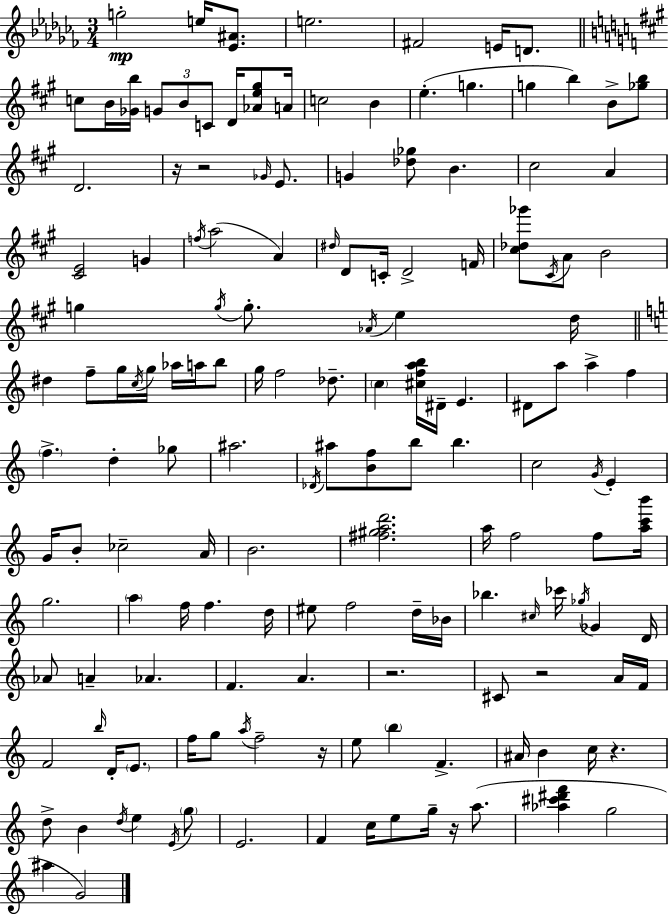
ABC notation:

X:1
T:
M:3/4
L:1/8
K:Abm
!mp!.=g4 =e/2 [_E^A]3/2 | =e6 | ^F4 =E/2 =D3/2 ||
K:A
=c B/2 [_Gb]/2 (3=G B =C D/2 [_Ae^g] =A/2 | =c4 B2 | (.e3 =g3 | =g2 b2) !accent!B [_gb] |
D6 | z/2 z4 {_G/2} E3/2 | =G2 [_d_g] B3 | c4 A2 |
[CE]4 =G2 | {/=f/2} (a4 A2) | {^d/2} =D .=C/2 !accent!=D4 =F/2 | [c_d_g'] {/C/2} A B4 |
=g2 {/=g/2} .=g3/2 {/_A/2} e2 d/2 ||
K:C
^d2 !tenuto!f g/2 {/c/2} g/2 _a/2 =a/2 b | g/2 f4 !tenuto!_d3/2 | c2 [^cfab]/2 !tenuto!^D/2 E3 | ^D a !accent!a2 f2 |
!accent!f3 .d2 _g | ^a6 | {/_D/2} ^a [Bf] b b3 | c4 {/G/2} .E2 |
G/2 .B !tenuto!_c4 A/2 | B6 | [^f^gad']6 | a/2 f4 f [ac'b']/2 |
g6 | a2 f/2 f3 d/2 | ^e f4 !tenuto!d/2 _B/2 | _b3 {^c/2} _c'/2 {/_g/2} _G2 D/2 |
_A !tenuto!=A2 _A3 | F3 A3 | z6 | ^C z4 A/2 F/2 |
F4 {b/2} .D/2 E3/2 | f/2 g {/a/2} !tenuto!f4 z/2 | e b2 !accent!F3 | ^A/2 B2 c/2 z3 |
!accent!d B2 {/d/2} e2 {/E/2} g | E6 | F2 c/2 e !tenuto!g/2 z/2 (a3/2 | [_a^c'^d'f']2 g4 |
^a2 G4) |]